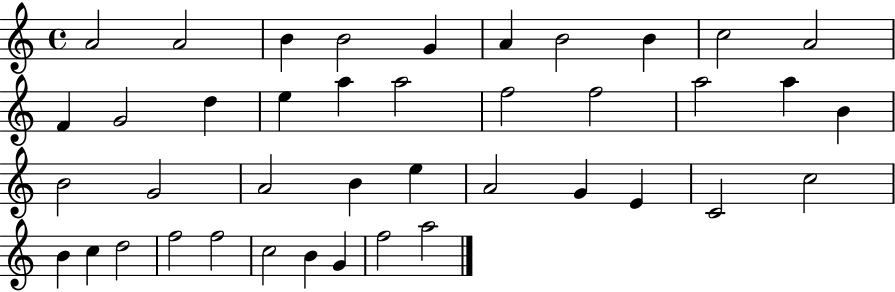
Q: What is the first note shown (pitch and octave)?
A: A4